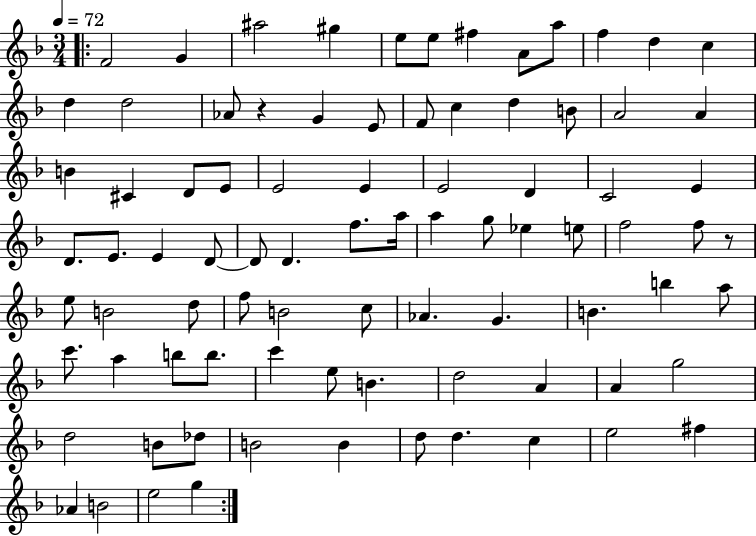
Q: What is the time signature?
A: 3/4